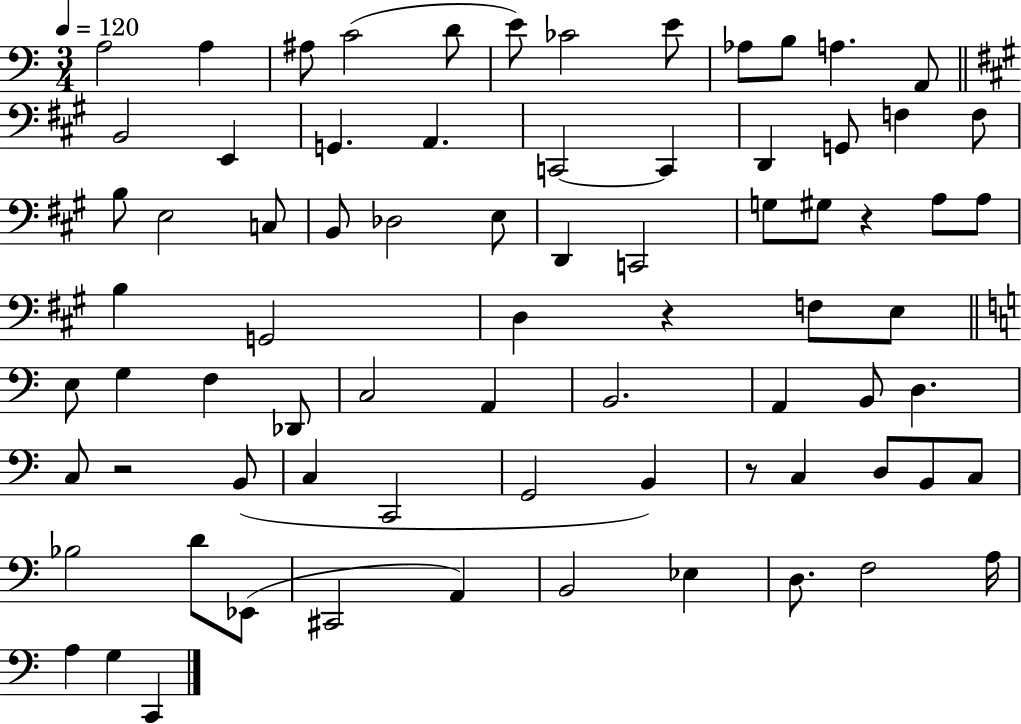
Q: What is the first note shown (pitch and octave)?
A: A3